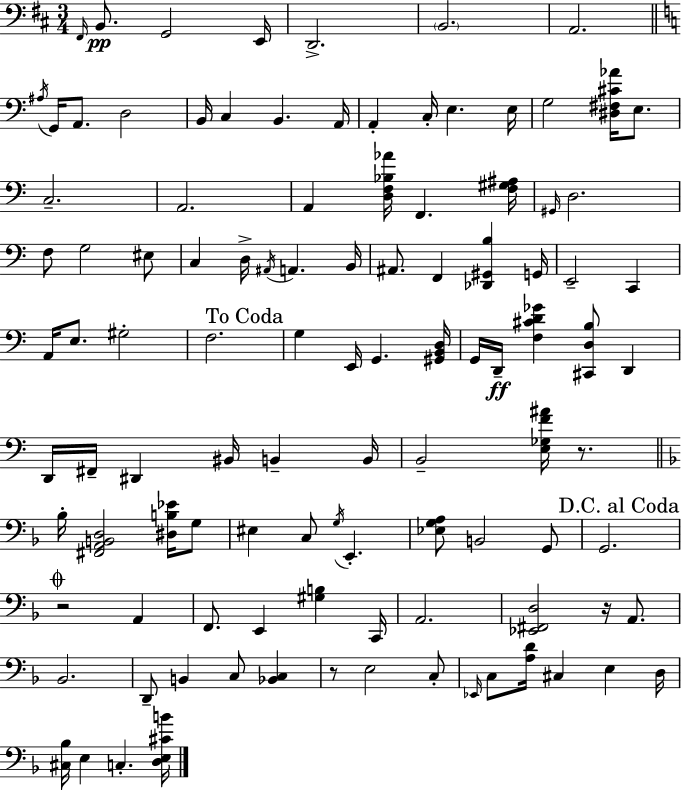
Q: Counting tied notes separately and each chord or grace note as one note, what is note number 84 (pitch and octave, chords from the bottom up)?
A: [Eb2,F#2,D3]